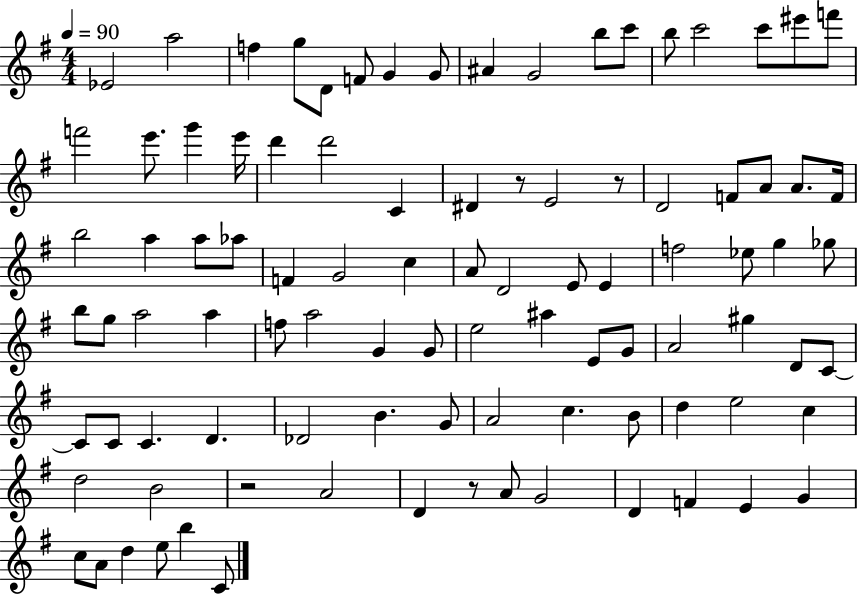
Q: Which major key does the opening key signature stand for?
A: G major